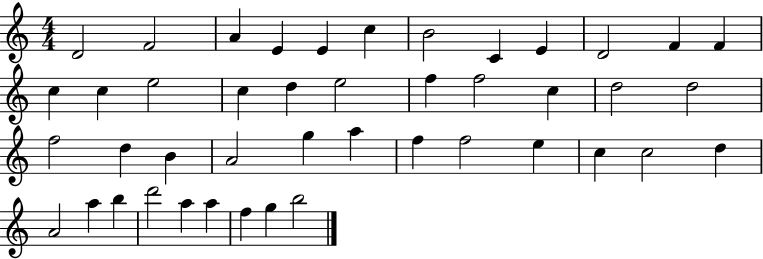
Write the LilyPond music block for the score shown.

{
  \clef treble
  \numericTimeSignature
  \time 4/4
  \key c \major
  d'2 f'2 | a'4 e'4 e'4 c''4 | b'2 c'4 e'4 | d'2 f'4 f'4 | \break c''4 c''4 e''2 | c''4 d''4 e''2 | f''4 f''2 c''4 | d''2 d''2 | \break f''2 d''4 b'4 | a'2 g''4 a''4 | f''4 f''2 e''4 | c''4 c''2 d''4 | \break a'2 a''4 b''4 | d'''2 a''4 a''4 | f''4 g''4 b''2 | \bar "|."
}